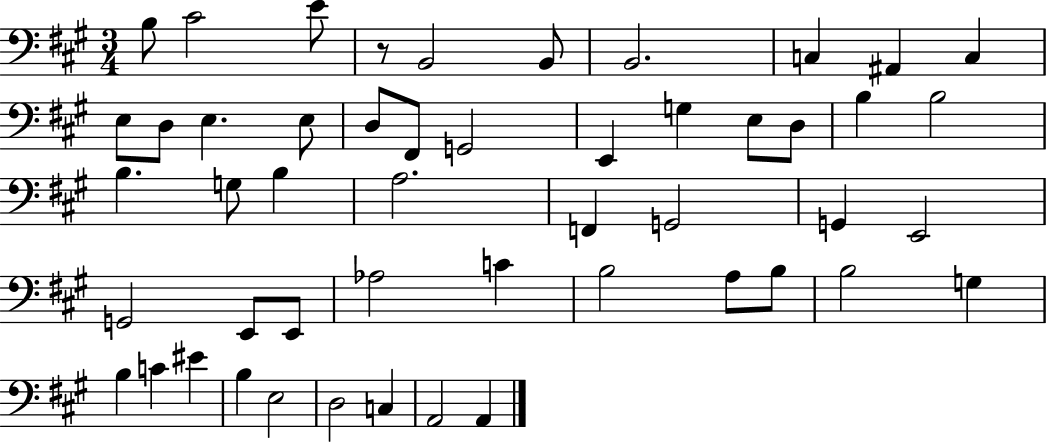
X:1
T:
M:3/4
L:1/8
K:A clef=bass
B, C4 E | z B,,4 B,, | B,,6 | =C,2 ^A,,2 =C,2 |
E, D, E,3 E, | D, F,, =G,,4 | E,,2 =G,2 E, D, | B,2 B,4 |
B,3 =G, B,2 | A,6 | =F,,2 =G,,4 | =G,,2 E,,4 |
=G,,4 E,, E,, | _A,4 =C2 | B,4 A, B, | B,4 =G,2 |
B,2 =C2 ^E2 | B,2 E,4 | D,4 =C,2 | A,,4 A,,2 |]